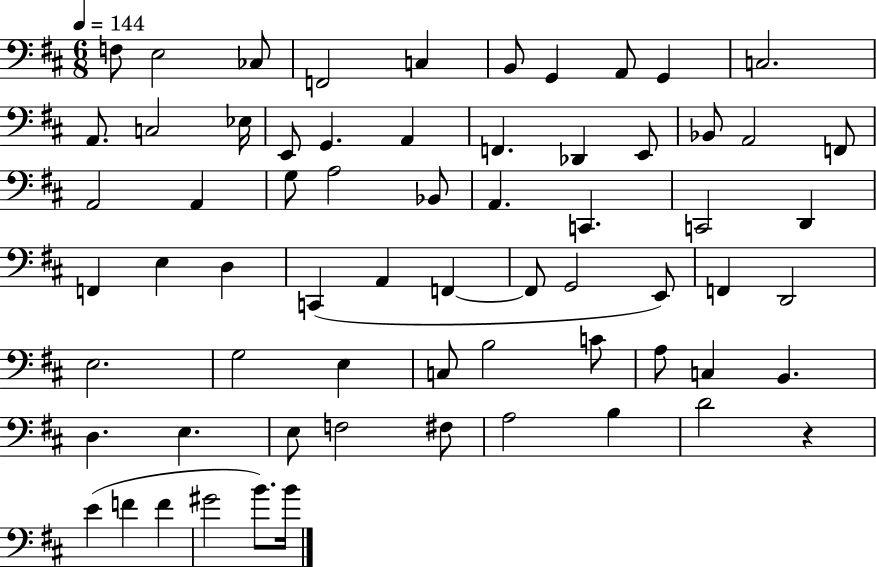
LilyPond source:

{
  \clef bass
  \numericTimeSignature
  \time 6/8
  \key d \major
  \tempo 4 = 144
  f8 e2 ces8 | f,2 c4 | b,8 g,4 a,8 g,4 | c2. | \break a,8. c2 ees16 | e,8 g,4. a,4 | f,4. des,4 e,8 | bes,8 a,2 f,8 | \break a,2 a,4 | g8 a2 bes,8 | a,4. c,4. | c,2 d,4 | \break f,4 e4 d4 | c,4( a,4 f,4~ | f,8 g,2 e,8) | f,4 d,2 | \break e2. | g2 e4 | c8 b2 c'8 | a8 c4 b,4. | \break d4. e4. | e8 f2 fis8 | a2 b4 | d'2 r4 | \break e'4( f'4 f'4 | gis'2 b'8.) b'16 | \bar "|."
}